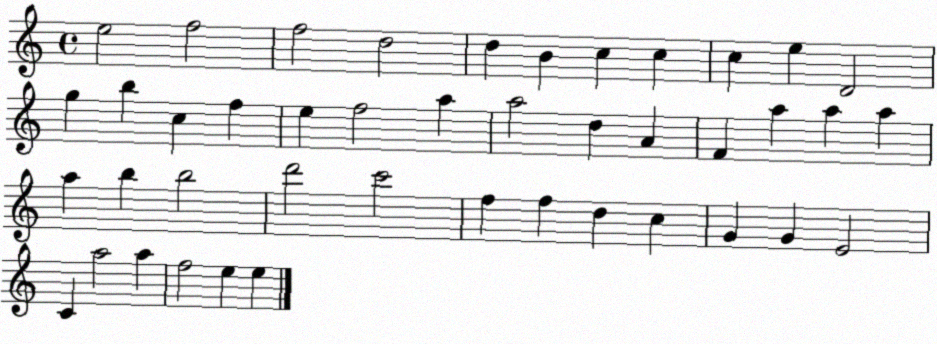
X:1
T:
M:C
L:1/8
K:C
e4 f4 | f4 d4 | d2 B2 c2 c2 | c2 e2 D4 |
g2 b2 c2 f2 | e2 f4 a2 | a4 d2 A2 | F2 a2 a2 a2 |
a2 b2 b4 | d'4 c'4 | f2 f2 d2 c2 | G2 G2 E4 |
C2 a4 a2 | f4 e2 e2 |]